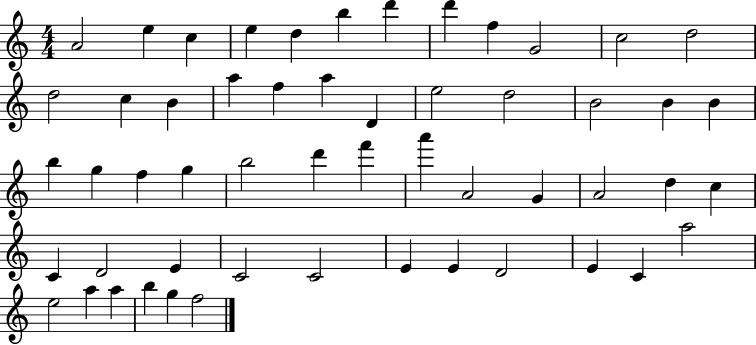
X:1
T:
M:4/4
L:1/8
K:C
A4 e2 c2 | e2 d2 b2 d'2 | d'2 f2 G4 | c4 d4 |
d4 c2 B2 | a2 f2 a2 D2 | e4 d4 | B4 B2 B2 |
b2 g2 f2 g2 | b4 d'2 f'2 | a'2 A4 G2 | A4 d2 c2 |
C2 D4 E2 | C4 C4 | E2 E2 D4 | E2 C2 a4 |
e4 a2 a2 | b2 g2 f4 |]